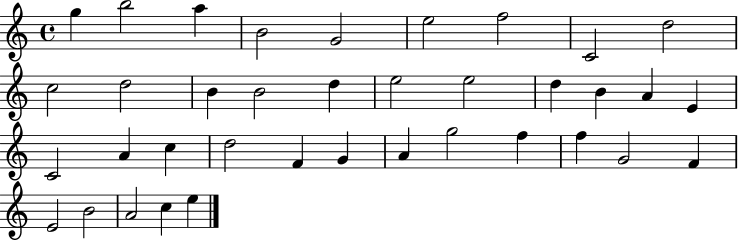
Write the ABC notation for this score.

X:1
T:
M:C
L:1/8
K:C
g2 b4 a2 | B4 G4 | e4 f4 | C4 d4 |
c4 d4 | B2 B4 d2 | e4 e4 | d2 B2 A2 E2 |
C4 A2 c2 | d4 F2 G2 | A2 g4 f2 | f2 G4 F2 |
E4 B4 | A4 c2 e2 |]